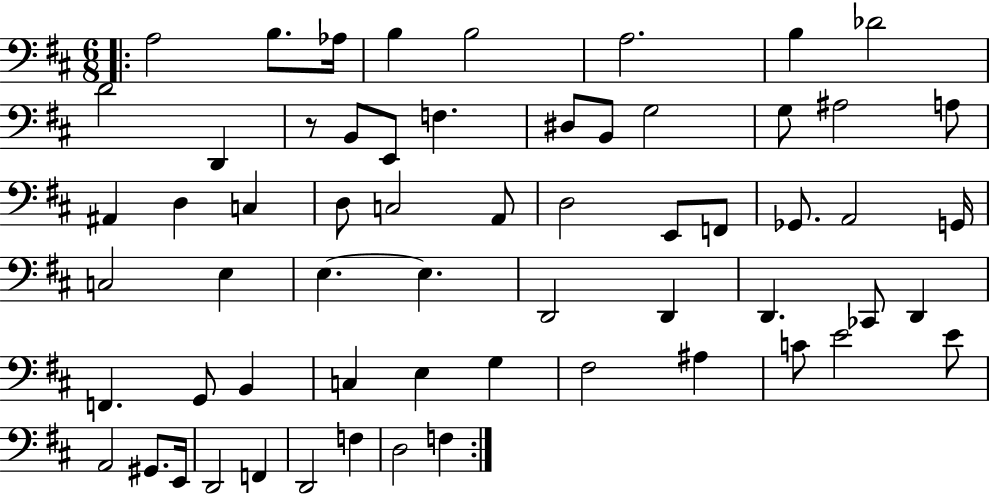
A3/h B3/e. Ab3/s B3/q B3/h A3/h. B3/q Db4/h D4/h D2/q R/e B2/e E2/e F3/q. D#3/e B2/e G3/h G3/e A#3/h A3/e A#2/q D3/q C3/q D3/e C3/h A2/e D3/h E2/e F2/e Gb2/e. A2/h G2/s C3/h E3/q E3/q. E3/q. D2/h D2/q D2/q. Cb2/e D2/q F2/q. G2/e B2/q C3/q E3/q G3/q F#3/h A#3/q C4/e E4/h E4/e A2/h G#2/e. E2/s D2/h F2/q D2/h F3/q D3/h F3/q